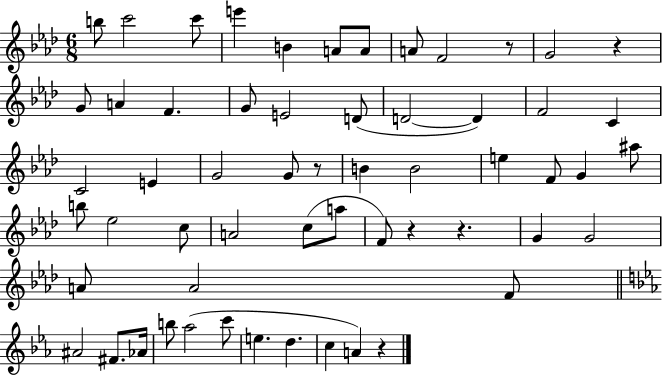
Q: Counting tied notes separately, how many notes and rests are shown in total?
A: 58